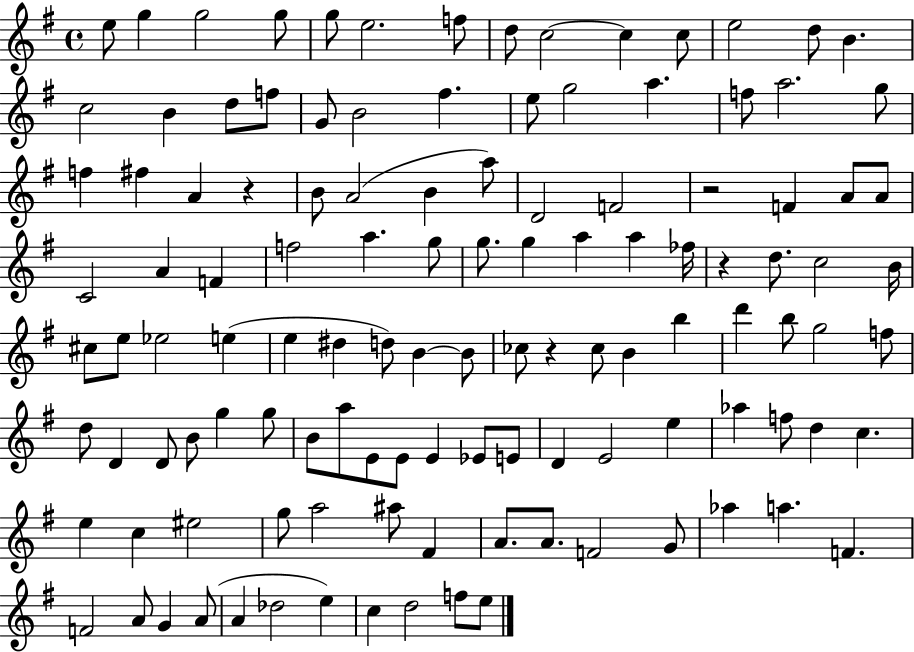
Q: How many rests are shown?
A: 4